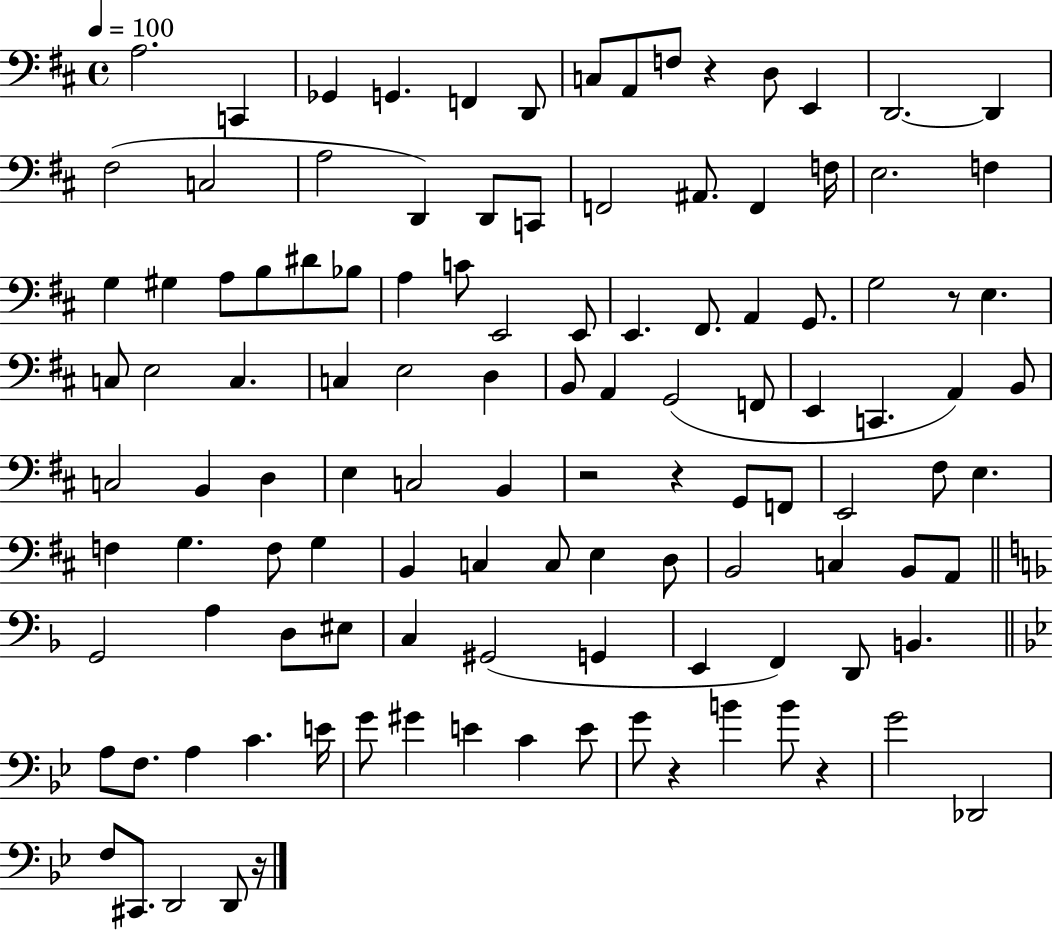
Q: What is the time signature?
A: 4/4